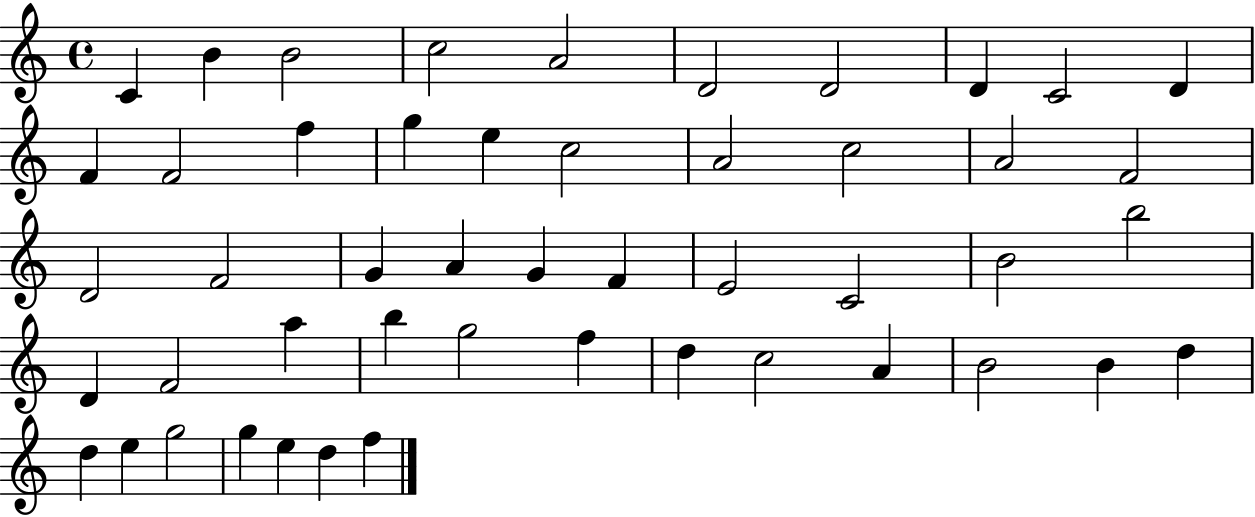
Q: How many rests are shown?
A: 0